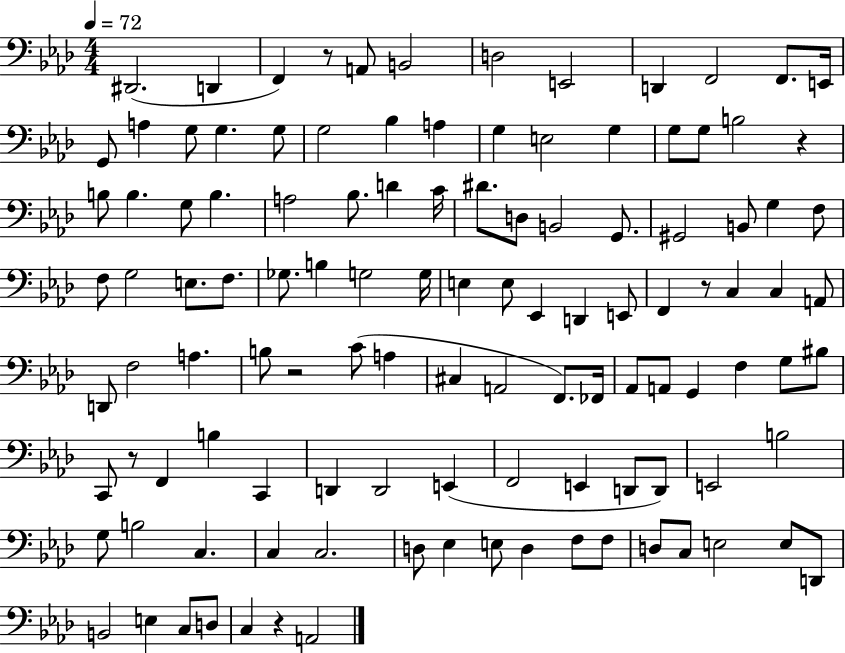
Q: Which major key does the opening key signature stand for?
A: Ab major